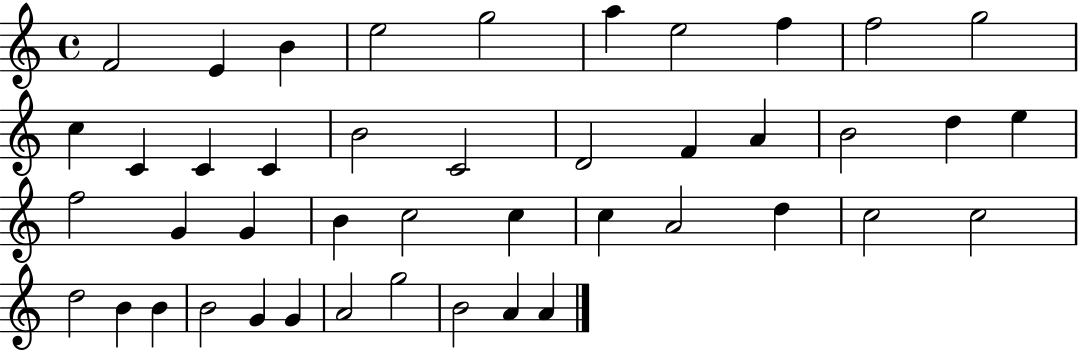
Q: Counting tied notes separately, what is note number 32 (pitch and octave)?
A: C5